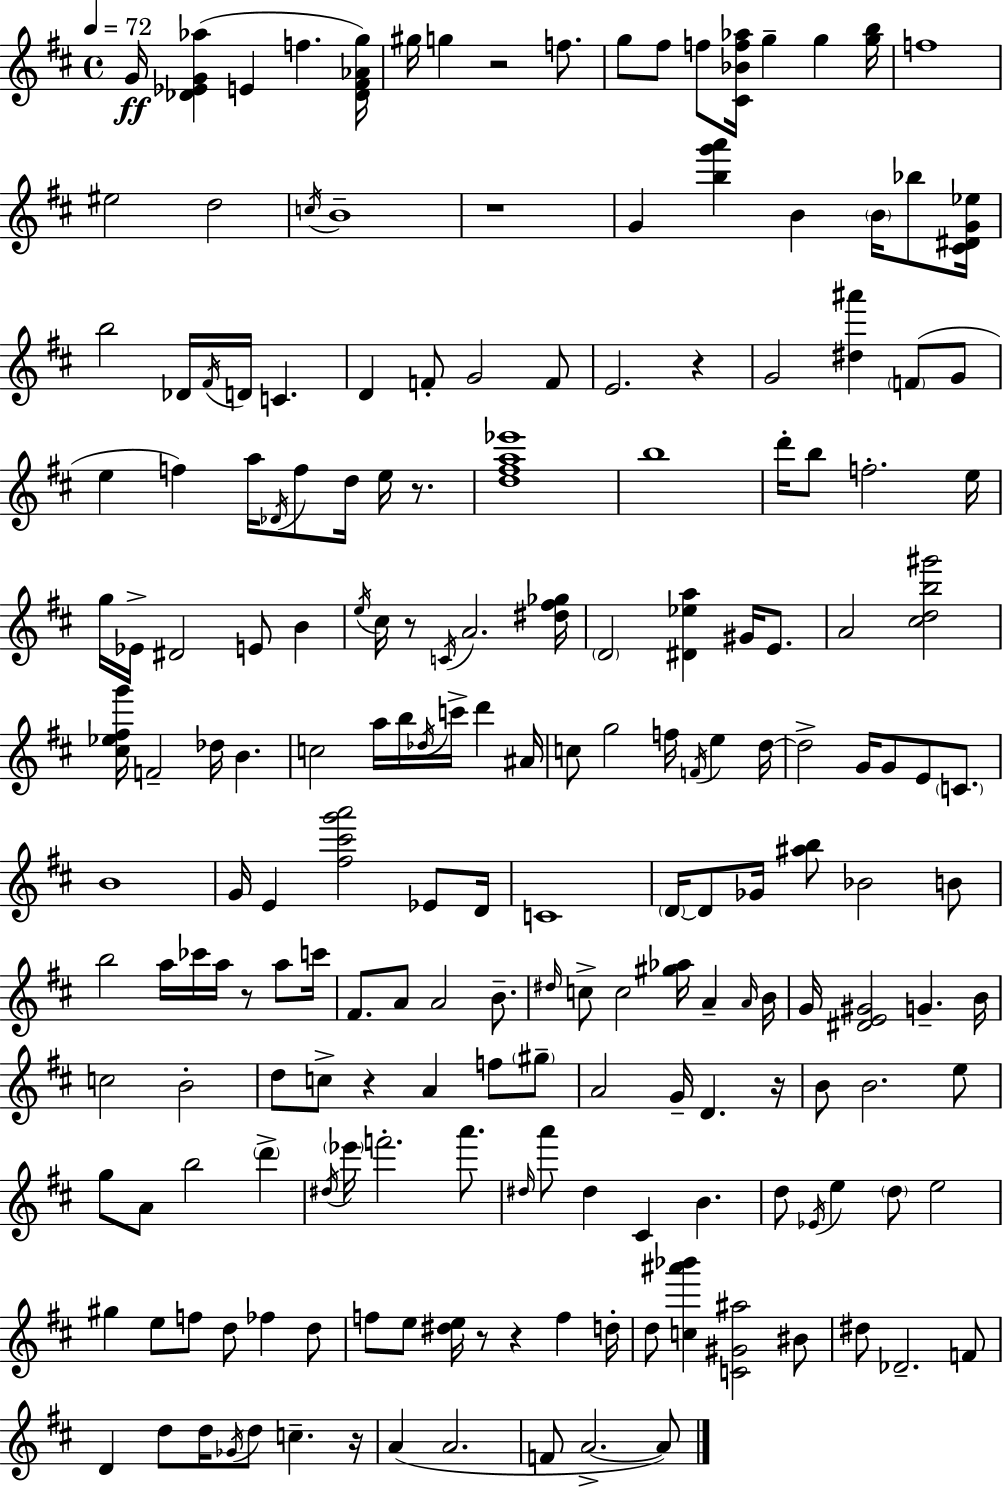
G4/s [Db4,Eb4,G4,Ab5]/q E4/q F5/q. [Db4,F#4,Ab4,G5]/s G#5/s G5/q R/h F5/e. G5/e F#5/e F5/e [C#4,Bb4,F5,Ab5]/s G5/q G5/q [G5,B5]/s F5/w E#5/h D5/h {C5/s} B4/w R/w G4/q [B5,G6,A6]/q B4/q B4/s Bb5/e [C#4,D#4,G4,Eb5]/s B5/h Db4/s {F#4/s} D4/s C4/q. D4/q F4/e G4/h F4/e E4/h. R/q G4/h [D#5,A#6]/q F4/e G4/e E5/q F5/q A5/s {Db4/s} F5/e D5/s E5/s R/e. [D5,F#5,A5,Eb6]/w B5/w D6/s B5/e F5/h. E5/s G5/s Eb4/s D#4/h E4/e B4/q {E5/s} C#5/s R/e {C4/s} A4/h. [D#5,F#5,Gb5]/s D4/h [D#4,Eb5,A5]/q G#4/s E4/e. A4/h [C#5,D5,B5,G#6]/h [C#5,Eb5,F#5,G6]/s F4/h Db5/s B4/q. C5/h A5/s B5/s {Db5/s} C6/s D6/q A#4/s C5/e G5/h F5/s {F4/s} E5/q D5/s D5/h G4/s G4/e E4/e C4/e. B4/w G4/s E4/q [F#5,C#6,G6,A6]/h Eb4/e D4/s C4/w D4/s D4/e Gb4/s [A#5,B5]/e Bb4/h B4/e B5/h A5/s Cb6/s A5/s R/e A5/e C6/s F#4/e. A4/e A4/h B4/e. {D#5/s} C5/e C5/h [G#5,Ab5]/s A4/q {A4/s} B4/s G4/s [D#4,E4,G#4]/h G4/q. B4/s C5/h B4/h D5/e C5/e R/q A4/q F5/e G#5/e A4/h G4/s D4/q. R/s B4/e B4/h. E5/e G5/e A4/e B5/h D6/q {D#5/s} Eb6/s F6/h. A6/e. {D#5/s} A6/e D#5/q C#4/q B4/q. D5/e {Eb4/s} E5/q D5/e E5/h G#5/q E5/e F5/e D5/e Fb5/q D5/e F5/e E5/e [D#5,E5]/s R/e R/q F5/q D5/s D5/e [C5,A#6,Bb6]/q [C4,G#4,A#5]/h B#4/e D#5/e Db4/h. F4/e D4/q D5/e D5/s {Gb4/s} D5/e C5/q. R/s A4/q A4/h. F4/e A4/h. A4/e